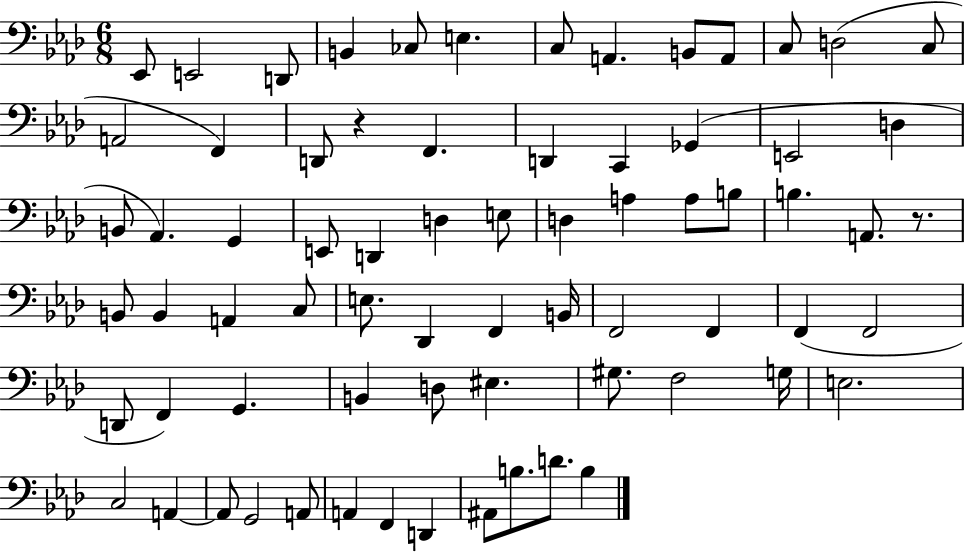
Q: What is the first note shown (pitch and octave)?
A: Eb2